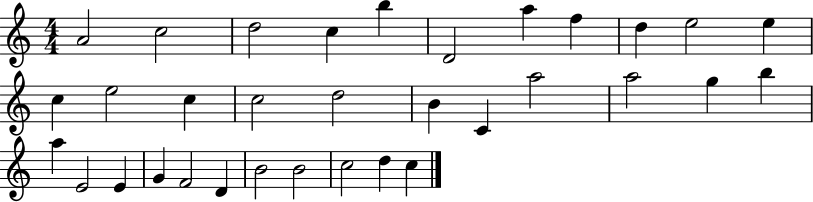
A4/h C5/h D5/h C5/q B5/q D4/h A5/q F5/q D5/q E5/h E5/q C5/q E5/h C5/q C5/h D5/h B4/q C4/q A5/h A5/h G5/q B5/q A5/q E4/h E4/q G4/q F4/h D4/q B4/h B4/h C5/h D5/q C5/q